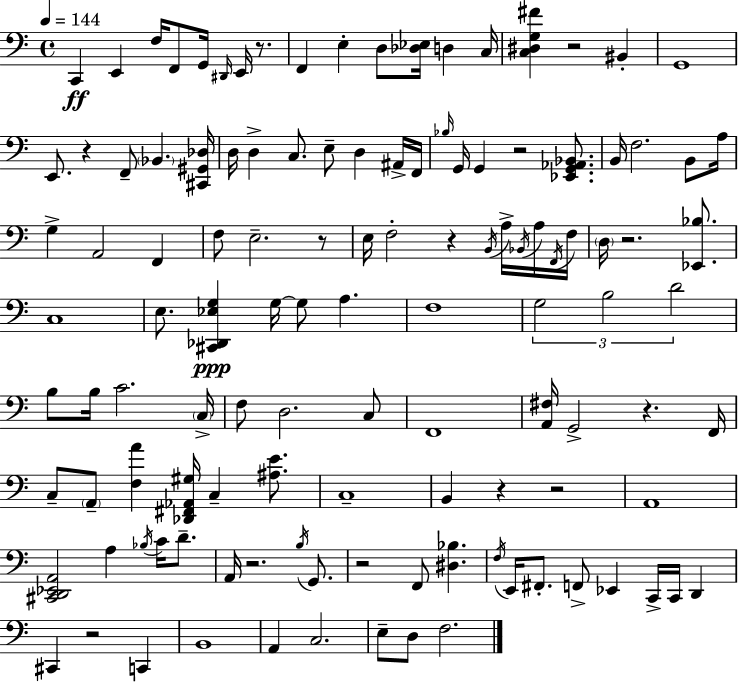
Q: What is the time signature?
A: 4/4